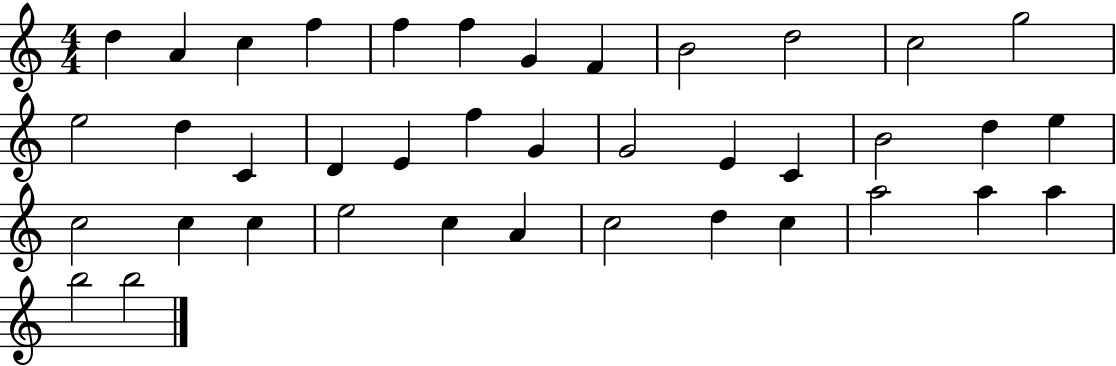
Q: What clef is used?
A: treble